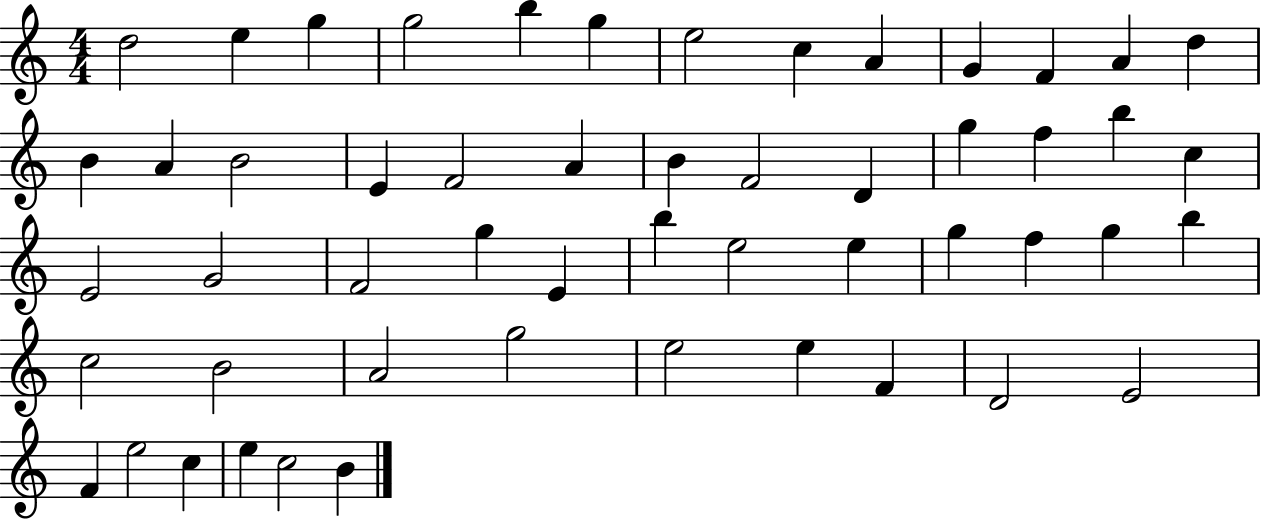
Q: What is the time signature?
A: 4/4